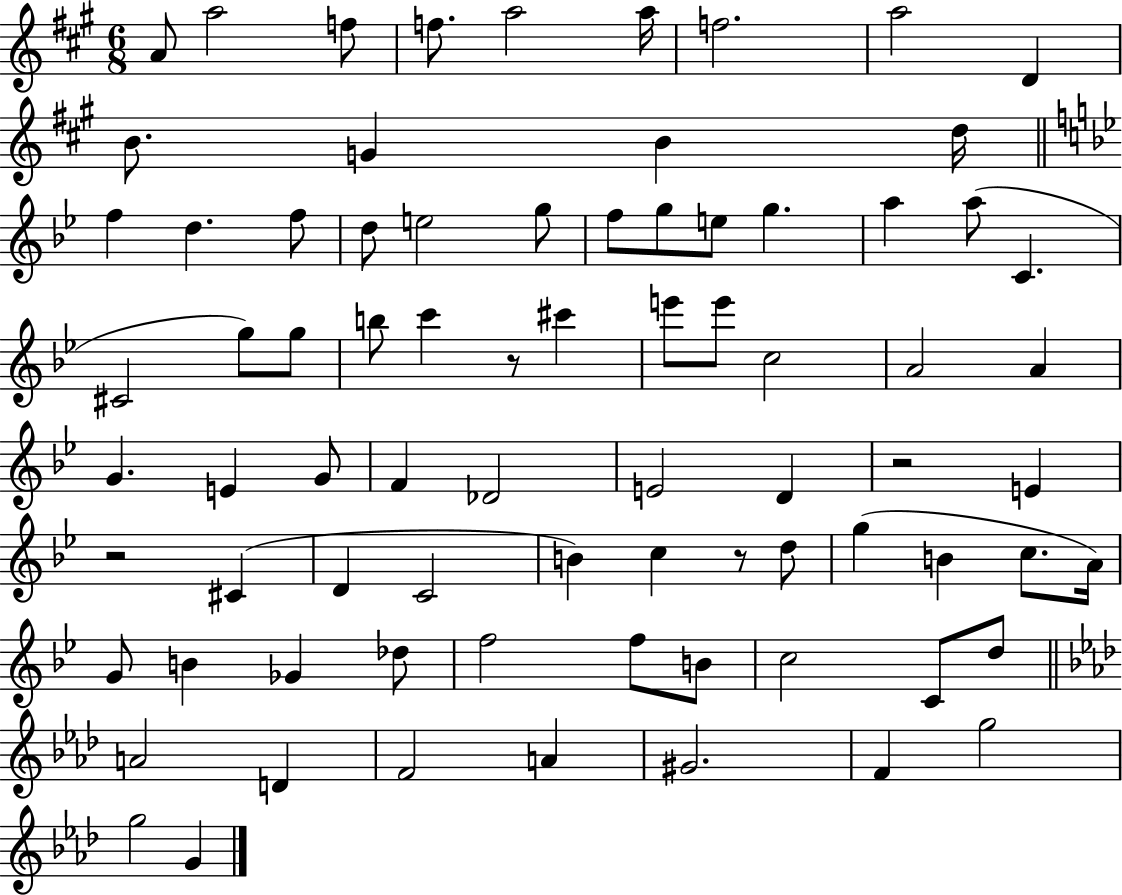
A4/e A5/h F5/e F5/e. A5/h A5/s F5/h. A5/h D4/q B4/e. G4/q B4/q D5/s F5/q D5/q. F5/e D5/e E5/h G5/e F5/e G5/e E5/e G5/q. A5/q A5/e C4/q. C#4/h G5/e G5/e B5/e C6/q R/e C#6/q E6/e E6/e C5/h A4/h A4/q G4/q. E4/q G4/e F4/q Db4/h E4/h D4/q R/h E4/q R/h C#4/q D4/q C4/h B4/q C5/q R/e D5/e G5/q B4/q C5/e. A4/s G4/e B4/q Gb4/q Db5/e F5/h F5/e B4/e C5/h C4/e D5/e A4/h D4/q F4/h A4/q G#4/h. F4/q G5/h G5/h G4/q